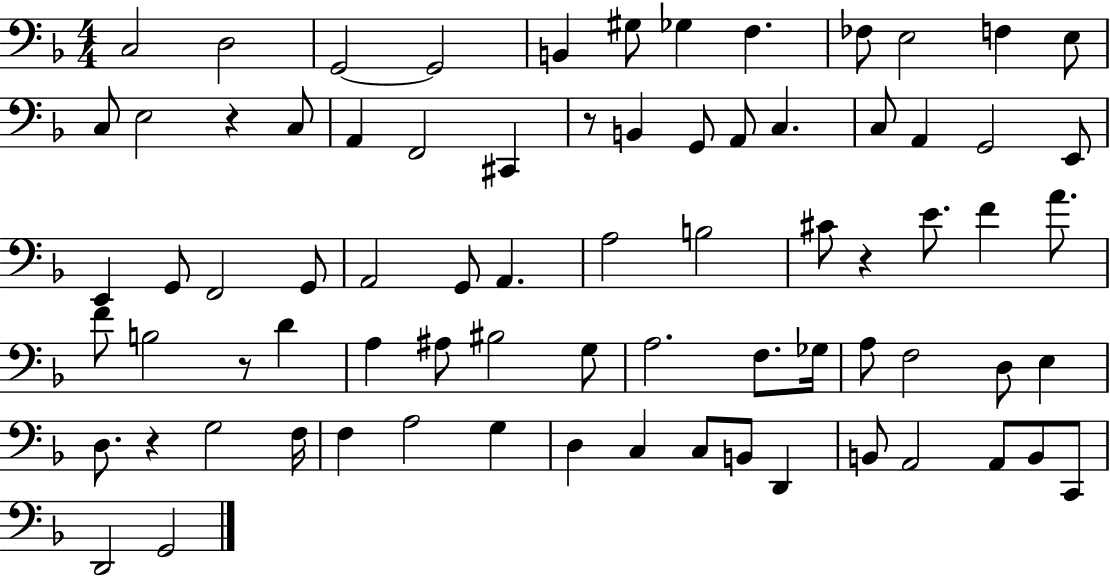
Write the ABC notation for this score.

X:1
T:
M:4/4
L:1/8
K:F clef=bass
C,4 D,4 | G,,4- G,,4 | =B,,2 ^G, _G,2 F,3 | _F, E,4 =F,2 E, |
C, E,4 z2 C, | A,,2 F,,4 ^C,,2 | z =B,,2 G,, A,, C,3 | C, A,,2 G,,4 E,, |
E,,2 G,, F,,4 G,, | A,,4 G,, A,,3 | A,4 =B,4 | ^C z2 E3/2 F2 A3/2 |
F =B,4 z D2 | A,2 ^A, ^B,4 G, | A,6 F,3/2 _G,/2 | A, F,4 D, E,2 |
D,3/2 z2 G,4 F,/2 | F,2 A,4 G,2 | D,2 C,2 C, =B,, D,,2 | =B,, A,,4 A,, =B,, C,, |
D,,4 G,,4 |]